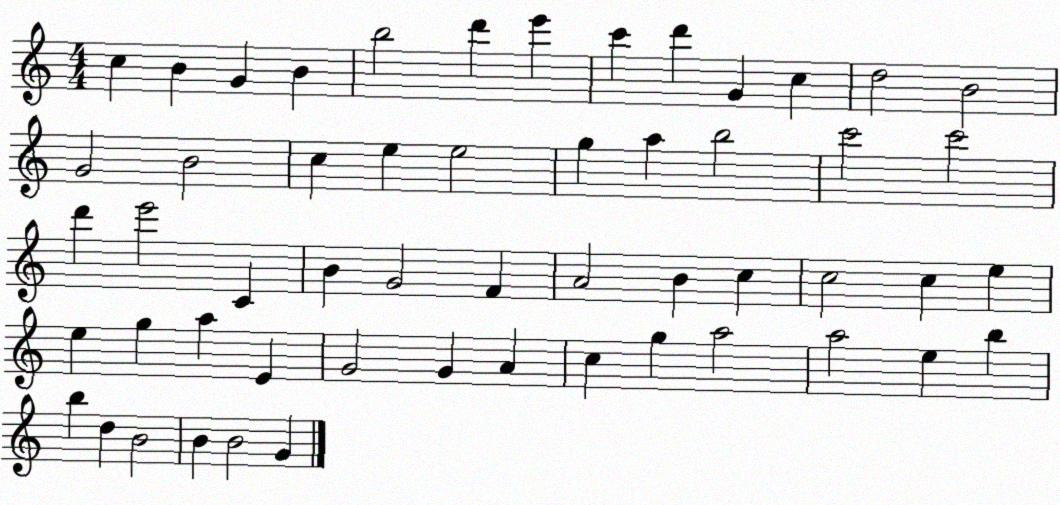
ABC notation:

X:1
T:
M:4/4
L:1/8
K:C
c2 B2 G2 B2 | b4 d'2 e'2 | c'2 d'2 G2 c2 | d4 B4 |
G4 B4 | c2 e2 e4 | g2 a2 b4 | c'4 c'4 |
d'2 e'4 C2 | B2 G4 F2 | A4 B2 c2 | c4 c2 e2 |
e2 g2 a2 E2 | G4 G2 A2 | c2 g2 a4 | a4 e2 b2 |
b2 d2 B4 | B2 B4 G2 |]